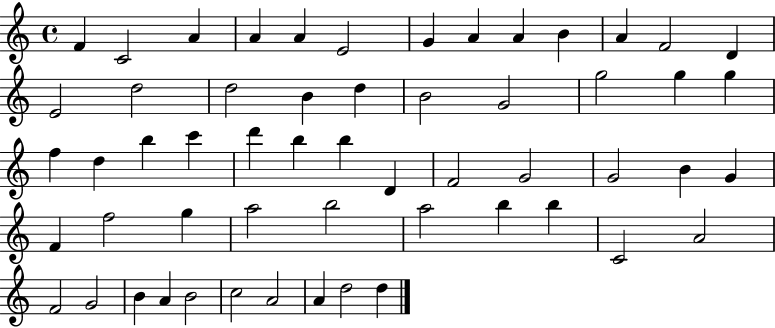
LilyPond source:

{
  \clef treble
  \time 4/4
  \defaultTimeSignature
  \key c \major
  f'4 c'2 a'4 | a'4 a'4 e'2 | g'4 a'4 a'4 b'4 | a'4 f'2 d'4 | \break e'2 d''2 | d''2 b'4 d''4 | b'2 g'2 | g''2 g''4 g''4 | \break f''4 d''4 b''4 c'''4 | d'''4 b''4 b''4 d'4 | f'2 g'2 | g'2 b'4 g'4 | \break f'4 f''2 g''4 | a''2 b''2 | a''2 b''4 b''4 | c'2 a'2 | \break f'2 g'2 | b'4 a'4 b'2 | c''2 a'2 | a'4 d''2 d''4 | \break \bar "|."
}